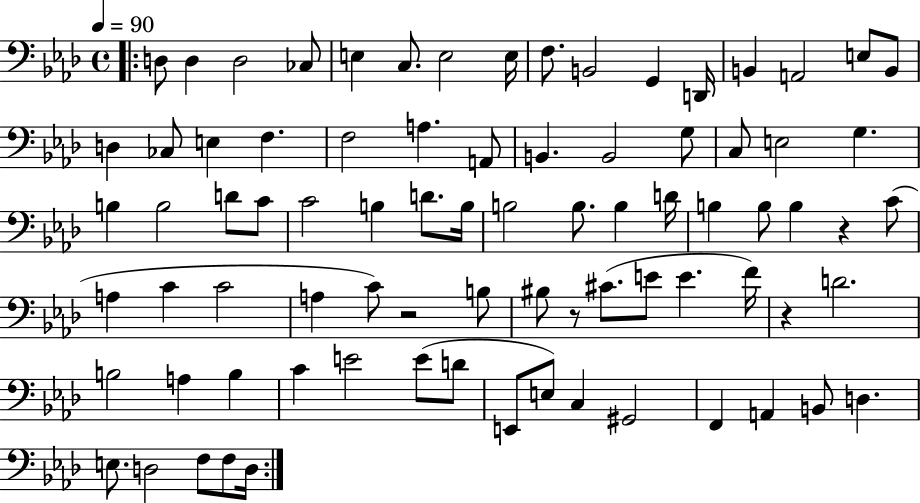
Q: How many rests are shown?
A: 4